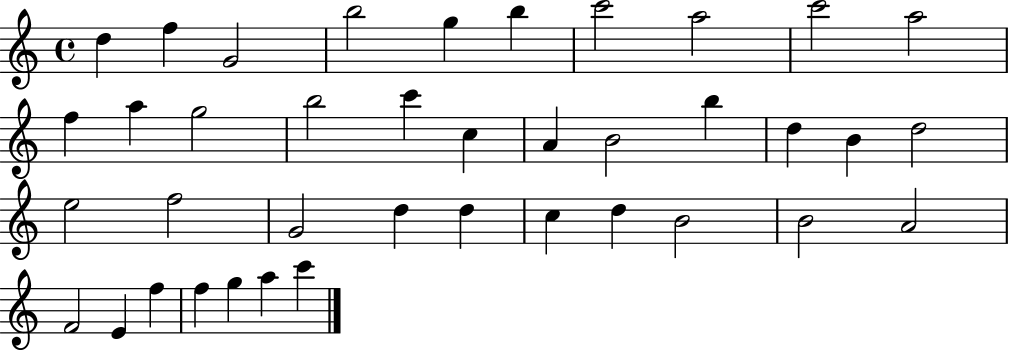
{
  \clef treble
  \time 4/4
  \defaultTimeSignature
  \key c \major
  d''4 f''4 g'2 | b''2 g''4 b''4 | c'''2 a''2 | c'''2 a''2 | \break f''4 a''4 g''2 | b''2 c'''4 c''4 | a'4 b'2 b''4 | d''4 b'4 d''2 | \break e''2 f''2 | g'2 d''4 d''4 | c''4 d''4 b'2 | b'2 a'2 | \break f'2 e'4 f''4 | f''4 g''4 a''4 c'''4 | \bar "|."
}